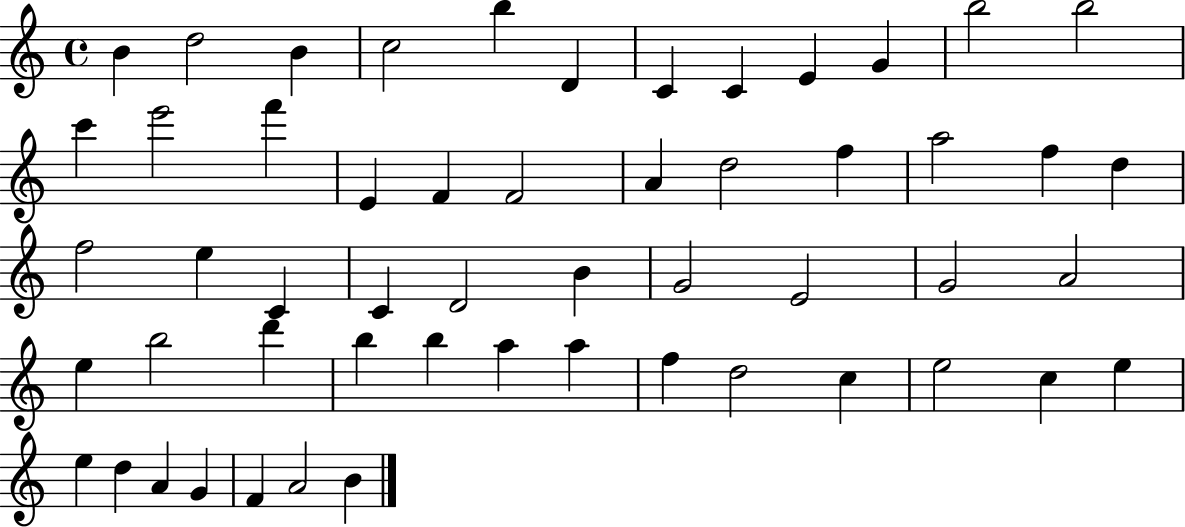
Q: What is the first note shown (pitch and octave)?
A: B4